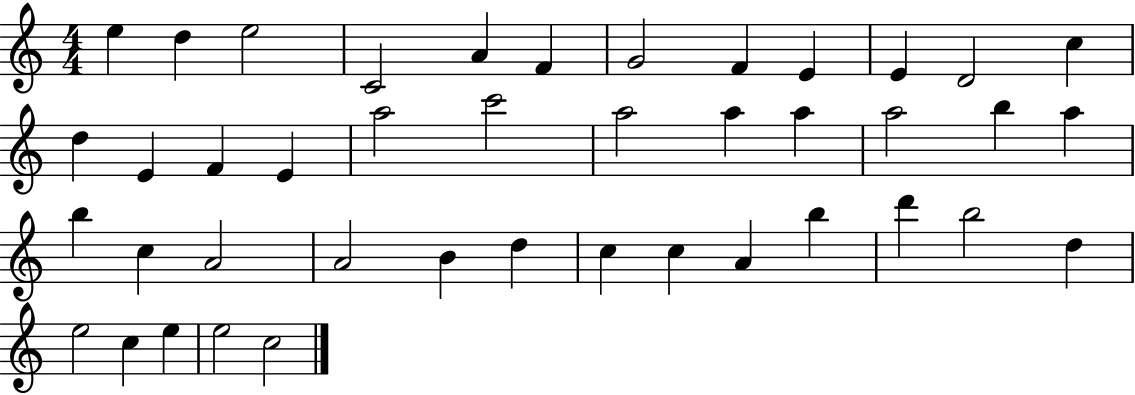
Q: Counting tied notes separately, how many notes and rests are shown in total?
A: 42